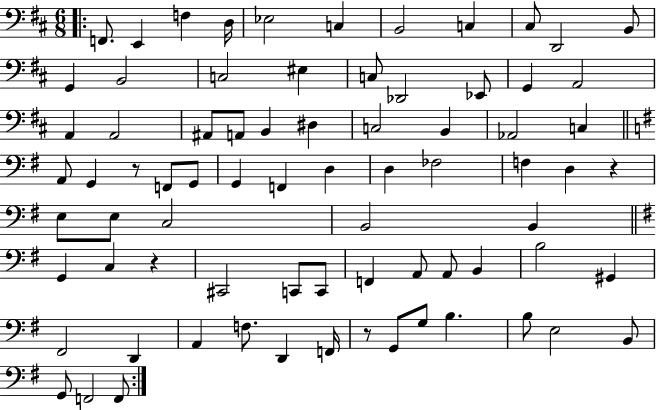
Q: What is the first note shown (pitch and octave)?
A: F2